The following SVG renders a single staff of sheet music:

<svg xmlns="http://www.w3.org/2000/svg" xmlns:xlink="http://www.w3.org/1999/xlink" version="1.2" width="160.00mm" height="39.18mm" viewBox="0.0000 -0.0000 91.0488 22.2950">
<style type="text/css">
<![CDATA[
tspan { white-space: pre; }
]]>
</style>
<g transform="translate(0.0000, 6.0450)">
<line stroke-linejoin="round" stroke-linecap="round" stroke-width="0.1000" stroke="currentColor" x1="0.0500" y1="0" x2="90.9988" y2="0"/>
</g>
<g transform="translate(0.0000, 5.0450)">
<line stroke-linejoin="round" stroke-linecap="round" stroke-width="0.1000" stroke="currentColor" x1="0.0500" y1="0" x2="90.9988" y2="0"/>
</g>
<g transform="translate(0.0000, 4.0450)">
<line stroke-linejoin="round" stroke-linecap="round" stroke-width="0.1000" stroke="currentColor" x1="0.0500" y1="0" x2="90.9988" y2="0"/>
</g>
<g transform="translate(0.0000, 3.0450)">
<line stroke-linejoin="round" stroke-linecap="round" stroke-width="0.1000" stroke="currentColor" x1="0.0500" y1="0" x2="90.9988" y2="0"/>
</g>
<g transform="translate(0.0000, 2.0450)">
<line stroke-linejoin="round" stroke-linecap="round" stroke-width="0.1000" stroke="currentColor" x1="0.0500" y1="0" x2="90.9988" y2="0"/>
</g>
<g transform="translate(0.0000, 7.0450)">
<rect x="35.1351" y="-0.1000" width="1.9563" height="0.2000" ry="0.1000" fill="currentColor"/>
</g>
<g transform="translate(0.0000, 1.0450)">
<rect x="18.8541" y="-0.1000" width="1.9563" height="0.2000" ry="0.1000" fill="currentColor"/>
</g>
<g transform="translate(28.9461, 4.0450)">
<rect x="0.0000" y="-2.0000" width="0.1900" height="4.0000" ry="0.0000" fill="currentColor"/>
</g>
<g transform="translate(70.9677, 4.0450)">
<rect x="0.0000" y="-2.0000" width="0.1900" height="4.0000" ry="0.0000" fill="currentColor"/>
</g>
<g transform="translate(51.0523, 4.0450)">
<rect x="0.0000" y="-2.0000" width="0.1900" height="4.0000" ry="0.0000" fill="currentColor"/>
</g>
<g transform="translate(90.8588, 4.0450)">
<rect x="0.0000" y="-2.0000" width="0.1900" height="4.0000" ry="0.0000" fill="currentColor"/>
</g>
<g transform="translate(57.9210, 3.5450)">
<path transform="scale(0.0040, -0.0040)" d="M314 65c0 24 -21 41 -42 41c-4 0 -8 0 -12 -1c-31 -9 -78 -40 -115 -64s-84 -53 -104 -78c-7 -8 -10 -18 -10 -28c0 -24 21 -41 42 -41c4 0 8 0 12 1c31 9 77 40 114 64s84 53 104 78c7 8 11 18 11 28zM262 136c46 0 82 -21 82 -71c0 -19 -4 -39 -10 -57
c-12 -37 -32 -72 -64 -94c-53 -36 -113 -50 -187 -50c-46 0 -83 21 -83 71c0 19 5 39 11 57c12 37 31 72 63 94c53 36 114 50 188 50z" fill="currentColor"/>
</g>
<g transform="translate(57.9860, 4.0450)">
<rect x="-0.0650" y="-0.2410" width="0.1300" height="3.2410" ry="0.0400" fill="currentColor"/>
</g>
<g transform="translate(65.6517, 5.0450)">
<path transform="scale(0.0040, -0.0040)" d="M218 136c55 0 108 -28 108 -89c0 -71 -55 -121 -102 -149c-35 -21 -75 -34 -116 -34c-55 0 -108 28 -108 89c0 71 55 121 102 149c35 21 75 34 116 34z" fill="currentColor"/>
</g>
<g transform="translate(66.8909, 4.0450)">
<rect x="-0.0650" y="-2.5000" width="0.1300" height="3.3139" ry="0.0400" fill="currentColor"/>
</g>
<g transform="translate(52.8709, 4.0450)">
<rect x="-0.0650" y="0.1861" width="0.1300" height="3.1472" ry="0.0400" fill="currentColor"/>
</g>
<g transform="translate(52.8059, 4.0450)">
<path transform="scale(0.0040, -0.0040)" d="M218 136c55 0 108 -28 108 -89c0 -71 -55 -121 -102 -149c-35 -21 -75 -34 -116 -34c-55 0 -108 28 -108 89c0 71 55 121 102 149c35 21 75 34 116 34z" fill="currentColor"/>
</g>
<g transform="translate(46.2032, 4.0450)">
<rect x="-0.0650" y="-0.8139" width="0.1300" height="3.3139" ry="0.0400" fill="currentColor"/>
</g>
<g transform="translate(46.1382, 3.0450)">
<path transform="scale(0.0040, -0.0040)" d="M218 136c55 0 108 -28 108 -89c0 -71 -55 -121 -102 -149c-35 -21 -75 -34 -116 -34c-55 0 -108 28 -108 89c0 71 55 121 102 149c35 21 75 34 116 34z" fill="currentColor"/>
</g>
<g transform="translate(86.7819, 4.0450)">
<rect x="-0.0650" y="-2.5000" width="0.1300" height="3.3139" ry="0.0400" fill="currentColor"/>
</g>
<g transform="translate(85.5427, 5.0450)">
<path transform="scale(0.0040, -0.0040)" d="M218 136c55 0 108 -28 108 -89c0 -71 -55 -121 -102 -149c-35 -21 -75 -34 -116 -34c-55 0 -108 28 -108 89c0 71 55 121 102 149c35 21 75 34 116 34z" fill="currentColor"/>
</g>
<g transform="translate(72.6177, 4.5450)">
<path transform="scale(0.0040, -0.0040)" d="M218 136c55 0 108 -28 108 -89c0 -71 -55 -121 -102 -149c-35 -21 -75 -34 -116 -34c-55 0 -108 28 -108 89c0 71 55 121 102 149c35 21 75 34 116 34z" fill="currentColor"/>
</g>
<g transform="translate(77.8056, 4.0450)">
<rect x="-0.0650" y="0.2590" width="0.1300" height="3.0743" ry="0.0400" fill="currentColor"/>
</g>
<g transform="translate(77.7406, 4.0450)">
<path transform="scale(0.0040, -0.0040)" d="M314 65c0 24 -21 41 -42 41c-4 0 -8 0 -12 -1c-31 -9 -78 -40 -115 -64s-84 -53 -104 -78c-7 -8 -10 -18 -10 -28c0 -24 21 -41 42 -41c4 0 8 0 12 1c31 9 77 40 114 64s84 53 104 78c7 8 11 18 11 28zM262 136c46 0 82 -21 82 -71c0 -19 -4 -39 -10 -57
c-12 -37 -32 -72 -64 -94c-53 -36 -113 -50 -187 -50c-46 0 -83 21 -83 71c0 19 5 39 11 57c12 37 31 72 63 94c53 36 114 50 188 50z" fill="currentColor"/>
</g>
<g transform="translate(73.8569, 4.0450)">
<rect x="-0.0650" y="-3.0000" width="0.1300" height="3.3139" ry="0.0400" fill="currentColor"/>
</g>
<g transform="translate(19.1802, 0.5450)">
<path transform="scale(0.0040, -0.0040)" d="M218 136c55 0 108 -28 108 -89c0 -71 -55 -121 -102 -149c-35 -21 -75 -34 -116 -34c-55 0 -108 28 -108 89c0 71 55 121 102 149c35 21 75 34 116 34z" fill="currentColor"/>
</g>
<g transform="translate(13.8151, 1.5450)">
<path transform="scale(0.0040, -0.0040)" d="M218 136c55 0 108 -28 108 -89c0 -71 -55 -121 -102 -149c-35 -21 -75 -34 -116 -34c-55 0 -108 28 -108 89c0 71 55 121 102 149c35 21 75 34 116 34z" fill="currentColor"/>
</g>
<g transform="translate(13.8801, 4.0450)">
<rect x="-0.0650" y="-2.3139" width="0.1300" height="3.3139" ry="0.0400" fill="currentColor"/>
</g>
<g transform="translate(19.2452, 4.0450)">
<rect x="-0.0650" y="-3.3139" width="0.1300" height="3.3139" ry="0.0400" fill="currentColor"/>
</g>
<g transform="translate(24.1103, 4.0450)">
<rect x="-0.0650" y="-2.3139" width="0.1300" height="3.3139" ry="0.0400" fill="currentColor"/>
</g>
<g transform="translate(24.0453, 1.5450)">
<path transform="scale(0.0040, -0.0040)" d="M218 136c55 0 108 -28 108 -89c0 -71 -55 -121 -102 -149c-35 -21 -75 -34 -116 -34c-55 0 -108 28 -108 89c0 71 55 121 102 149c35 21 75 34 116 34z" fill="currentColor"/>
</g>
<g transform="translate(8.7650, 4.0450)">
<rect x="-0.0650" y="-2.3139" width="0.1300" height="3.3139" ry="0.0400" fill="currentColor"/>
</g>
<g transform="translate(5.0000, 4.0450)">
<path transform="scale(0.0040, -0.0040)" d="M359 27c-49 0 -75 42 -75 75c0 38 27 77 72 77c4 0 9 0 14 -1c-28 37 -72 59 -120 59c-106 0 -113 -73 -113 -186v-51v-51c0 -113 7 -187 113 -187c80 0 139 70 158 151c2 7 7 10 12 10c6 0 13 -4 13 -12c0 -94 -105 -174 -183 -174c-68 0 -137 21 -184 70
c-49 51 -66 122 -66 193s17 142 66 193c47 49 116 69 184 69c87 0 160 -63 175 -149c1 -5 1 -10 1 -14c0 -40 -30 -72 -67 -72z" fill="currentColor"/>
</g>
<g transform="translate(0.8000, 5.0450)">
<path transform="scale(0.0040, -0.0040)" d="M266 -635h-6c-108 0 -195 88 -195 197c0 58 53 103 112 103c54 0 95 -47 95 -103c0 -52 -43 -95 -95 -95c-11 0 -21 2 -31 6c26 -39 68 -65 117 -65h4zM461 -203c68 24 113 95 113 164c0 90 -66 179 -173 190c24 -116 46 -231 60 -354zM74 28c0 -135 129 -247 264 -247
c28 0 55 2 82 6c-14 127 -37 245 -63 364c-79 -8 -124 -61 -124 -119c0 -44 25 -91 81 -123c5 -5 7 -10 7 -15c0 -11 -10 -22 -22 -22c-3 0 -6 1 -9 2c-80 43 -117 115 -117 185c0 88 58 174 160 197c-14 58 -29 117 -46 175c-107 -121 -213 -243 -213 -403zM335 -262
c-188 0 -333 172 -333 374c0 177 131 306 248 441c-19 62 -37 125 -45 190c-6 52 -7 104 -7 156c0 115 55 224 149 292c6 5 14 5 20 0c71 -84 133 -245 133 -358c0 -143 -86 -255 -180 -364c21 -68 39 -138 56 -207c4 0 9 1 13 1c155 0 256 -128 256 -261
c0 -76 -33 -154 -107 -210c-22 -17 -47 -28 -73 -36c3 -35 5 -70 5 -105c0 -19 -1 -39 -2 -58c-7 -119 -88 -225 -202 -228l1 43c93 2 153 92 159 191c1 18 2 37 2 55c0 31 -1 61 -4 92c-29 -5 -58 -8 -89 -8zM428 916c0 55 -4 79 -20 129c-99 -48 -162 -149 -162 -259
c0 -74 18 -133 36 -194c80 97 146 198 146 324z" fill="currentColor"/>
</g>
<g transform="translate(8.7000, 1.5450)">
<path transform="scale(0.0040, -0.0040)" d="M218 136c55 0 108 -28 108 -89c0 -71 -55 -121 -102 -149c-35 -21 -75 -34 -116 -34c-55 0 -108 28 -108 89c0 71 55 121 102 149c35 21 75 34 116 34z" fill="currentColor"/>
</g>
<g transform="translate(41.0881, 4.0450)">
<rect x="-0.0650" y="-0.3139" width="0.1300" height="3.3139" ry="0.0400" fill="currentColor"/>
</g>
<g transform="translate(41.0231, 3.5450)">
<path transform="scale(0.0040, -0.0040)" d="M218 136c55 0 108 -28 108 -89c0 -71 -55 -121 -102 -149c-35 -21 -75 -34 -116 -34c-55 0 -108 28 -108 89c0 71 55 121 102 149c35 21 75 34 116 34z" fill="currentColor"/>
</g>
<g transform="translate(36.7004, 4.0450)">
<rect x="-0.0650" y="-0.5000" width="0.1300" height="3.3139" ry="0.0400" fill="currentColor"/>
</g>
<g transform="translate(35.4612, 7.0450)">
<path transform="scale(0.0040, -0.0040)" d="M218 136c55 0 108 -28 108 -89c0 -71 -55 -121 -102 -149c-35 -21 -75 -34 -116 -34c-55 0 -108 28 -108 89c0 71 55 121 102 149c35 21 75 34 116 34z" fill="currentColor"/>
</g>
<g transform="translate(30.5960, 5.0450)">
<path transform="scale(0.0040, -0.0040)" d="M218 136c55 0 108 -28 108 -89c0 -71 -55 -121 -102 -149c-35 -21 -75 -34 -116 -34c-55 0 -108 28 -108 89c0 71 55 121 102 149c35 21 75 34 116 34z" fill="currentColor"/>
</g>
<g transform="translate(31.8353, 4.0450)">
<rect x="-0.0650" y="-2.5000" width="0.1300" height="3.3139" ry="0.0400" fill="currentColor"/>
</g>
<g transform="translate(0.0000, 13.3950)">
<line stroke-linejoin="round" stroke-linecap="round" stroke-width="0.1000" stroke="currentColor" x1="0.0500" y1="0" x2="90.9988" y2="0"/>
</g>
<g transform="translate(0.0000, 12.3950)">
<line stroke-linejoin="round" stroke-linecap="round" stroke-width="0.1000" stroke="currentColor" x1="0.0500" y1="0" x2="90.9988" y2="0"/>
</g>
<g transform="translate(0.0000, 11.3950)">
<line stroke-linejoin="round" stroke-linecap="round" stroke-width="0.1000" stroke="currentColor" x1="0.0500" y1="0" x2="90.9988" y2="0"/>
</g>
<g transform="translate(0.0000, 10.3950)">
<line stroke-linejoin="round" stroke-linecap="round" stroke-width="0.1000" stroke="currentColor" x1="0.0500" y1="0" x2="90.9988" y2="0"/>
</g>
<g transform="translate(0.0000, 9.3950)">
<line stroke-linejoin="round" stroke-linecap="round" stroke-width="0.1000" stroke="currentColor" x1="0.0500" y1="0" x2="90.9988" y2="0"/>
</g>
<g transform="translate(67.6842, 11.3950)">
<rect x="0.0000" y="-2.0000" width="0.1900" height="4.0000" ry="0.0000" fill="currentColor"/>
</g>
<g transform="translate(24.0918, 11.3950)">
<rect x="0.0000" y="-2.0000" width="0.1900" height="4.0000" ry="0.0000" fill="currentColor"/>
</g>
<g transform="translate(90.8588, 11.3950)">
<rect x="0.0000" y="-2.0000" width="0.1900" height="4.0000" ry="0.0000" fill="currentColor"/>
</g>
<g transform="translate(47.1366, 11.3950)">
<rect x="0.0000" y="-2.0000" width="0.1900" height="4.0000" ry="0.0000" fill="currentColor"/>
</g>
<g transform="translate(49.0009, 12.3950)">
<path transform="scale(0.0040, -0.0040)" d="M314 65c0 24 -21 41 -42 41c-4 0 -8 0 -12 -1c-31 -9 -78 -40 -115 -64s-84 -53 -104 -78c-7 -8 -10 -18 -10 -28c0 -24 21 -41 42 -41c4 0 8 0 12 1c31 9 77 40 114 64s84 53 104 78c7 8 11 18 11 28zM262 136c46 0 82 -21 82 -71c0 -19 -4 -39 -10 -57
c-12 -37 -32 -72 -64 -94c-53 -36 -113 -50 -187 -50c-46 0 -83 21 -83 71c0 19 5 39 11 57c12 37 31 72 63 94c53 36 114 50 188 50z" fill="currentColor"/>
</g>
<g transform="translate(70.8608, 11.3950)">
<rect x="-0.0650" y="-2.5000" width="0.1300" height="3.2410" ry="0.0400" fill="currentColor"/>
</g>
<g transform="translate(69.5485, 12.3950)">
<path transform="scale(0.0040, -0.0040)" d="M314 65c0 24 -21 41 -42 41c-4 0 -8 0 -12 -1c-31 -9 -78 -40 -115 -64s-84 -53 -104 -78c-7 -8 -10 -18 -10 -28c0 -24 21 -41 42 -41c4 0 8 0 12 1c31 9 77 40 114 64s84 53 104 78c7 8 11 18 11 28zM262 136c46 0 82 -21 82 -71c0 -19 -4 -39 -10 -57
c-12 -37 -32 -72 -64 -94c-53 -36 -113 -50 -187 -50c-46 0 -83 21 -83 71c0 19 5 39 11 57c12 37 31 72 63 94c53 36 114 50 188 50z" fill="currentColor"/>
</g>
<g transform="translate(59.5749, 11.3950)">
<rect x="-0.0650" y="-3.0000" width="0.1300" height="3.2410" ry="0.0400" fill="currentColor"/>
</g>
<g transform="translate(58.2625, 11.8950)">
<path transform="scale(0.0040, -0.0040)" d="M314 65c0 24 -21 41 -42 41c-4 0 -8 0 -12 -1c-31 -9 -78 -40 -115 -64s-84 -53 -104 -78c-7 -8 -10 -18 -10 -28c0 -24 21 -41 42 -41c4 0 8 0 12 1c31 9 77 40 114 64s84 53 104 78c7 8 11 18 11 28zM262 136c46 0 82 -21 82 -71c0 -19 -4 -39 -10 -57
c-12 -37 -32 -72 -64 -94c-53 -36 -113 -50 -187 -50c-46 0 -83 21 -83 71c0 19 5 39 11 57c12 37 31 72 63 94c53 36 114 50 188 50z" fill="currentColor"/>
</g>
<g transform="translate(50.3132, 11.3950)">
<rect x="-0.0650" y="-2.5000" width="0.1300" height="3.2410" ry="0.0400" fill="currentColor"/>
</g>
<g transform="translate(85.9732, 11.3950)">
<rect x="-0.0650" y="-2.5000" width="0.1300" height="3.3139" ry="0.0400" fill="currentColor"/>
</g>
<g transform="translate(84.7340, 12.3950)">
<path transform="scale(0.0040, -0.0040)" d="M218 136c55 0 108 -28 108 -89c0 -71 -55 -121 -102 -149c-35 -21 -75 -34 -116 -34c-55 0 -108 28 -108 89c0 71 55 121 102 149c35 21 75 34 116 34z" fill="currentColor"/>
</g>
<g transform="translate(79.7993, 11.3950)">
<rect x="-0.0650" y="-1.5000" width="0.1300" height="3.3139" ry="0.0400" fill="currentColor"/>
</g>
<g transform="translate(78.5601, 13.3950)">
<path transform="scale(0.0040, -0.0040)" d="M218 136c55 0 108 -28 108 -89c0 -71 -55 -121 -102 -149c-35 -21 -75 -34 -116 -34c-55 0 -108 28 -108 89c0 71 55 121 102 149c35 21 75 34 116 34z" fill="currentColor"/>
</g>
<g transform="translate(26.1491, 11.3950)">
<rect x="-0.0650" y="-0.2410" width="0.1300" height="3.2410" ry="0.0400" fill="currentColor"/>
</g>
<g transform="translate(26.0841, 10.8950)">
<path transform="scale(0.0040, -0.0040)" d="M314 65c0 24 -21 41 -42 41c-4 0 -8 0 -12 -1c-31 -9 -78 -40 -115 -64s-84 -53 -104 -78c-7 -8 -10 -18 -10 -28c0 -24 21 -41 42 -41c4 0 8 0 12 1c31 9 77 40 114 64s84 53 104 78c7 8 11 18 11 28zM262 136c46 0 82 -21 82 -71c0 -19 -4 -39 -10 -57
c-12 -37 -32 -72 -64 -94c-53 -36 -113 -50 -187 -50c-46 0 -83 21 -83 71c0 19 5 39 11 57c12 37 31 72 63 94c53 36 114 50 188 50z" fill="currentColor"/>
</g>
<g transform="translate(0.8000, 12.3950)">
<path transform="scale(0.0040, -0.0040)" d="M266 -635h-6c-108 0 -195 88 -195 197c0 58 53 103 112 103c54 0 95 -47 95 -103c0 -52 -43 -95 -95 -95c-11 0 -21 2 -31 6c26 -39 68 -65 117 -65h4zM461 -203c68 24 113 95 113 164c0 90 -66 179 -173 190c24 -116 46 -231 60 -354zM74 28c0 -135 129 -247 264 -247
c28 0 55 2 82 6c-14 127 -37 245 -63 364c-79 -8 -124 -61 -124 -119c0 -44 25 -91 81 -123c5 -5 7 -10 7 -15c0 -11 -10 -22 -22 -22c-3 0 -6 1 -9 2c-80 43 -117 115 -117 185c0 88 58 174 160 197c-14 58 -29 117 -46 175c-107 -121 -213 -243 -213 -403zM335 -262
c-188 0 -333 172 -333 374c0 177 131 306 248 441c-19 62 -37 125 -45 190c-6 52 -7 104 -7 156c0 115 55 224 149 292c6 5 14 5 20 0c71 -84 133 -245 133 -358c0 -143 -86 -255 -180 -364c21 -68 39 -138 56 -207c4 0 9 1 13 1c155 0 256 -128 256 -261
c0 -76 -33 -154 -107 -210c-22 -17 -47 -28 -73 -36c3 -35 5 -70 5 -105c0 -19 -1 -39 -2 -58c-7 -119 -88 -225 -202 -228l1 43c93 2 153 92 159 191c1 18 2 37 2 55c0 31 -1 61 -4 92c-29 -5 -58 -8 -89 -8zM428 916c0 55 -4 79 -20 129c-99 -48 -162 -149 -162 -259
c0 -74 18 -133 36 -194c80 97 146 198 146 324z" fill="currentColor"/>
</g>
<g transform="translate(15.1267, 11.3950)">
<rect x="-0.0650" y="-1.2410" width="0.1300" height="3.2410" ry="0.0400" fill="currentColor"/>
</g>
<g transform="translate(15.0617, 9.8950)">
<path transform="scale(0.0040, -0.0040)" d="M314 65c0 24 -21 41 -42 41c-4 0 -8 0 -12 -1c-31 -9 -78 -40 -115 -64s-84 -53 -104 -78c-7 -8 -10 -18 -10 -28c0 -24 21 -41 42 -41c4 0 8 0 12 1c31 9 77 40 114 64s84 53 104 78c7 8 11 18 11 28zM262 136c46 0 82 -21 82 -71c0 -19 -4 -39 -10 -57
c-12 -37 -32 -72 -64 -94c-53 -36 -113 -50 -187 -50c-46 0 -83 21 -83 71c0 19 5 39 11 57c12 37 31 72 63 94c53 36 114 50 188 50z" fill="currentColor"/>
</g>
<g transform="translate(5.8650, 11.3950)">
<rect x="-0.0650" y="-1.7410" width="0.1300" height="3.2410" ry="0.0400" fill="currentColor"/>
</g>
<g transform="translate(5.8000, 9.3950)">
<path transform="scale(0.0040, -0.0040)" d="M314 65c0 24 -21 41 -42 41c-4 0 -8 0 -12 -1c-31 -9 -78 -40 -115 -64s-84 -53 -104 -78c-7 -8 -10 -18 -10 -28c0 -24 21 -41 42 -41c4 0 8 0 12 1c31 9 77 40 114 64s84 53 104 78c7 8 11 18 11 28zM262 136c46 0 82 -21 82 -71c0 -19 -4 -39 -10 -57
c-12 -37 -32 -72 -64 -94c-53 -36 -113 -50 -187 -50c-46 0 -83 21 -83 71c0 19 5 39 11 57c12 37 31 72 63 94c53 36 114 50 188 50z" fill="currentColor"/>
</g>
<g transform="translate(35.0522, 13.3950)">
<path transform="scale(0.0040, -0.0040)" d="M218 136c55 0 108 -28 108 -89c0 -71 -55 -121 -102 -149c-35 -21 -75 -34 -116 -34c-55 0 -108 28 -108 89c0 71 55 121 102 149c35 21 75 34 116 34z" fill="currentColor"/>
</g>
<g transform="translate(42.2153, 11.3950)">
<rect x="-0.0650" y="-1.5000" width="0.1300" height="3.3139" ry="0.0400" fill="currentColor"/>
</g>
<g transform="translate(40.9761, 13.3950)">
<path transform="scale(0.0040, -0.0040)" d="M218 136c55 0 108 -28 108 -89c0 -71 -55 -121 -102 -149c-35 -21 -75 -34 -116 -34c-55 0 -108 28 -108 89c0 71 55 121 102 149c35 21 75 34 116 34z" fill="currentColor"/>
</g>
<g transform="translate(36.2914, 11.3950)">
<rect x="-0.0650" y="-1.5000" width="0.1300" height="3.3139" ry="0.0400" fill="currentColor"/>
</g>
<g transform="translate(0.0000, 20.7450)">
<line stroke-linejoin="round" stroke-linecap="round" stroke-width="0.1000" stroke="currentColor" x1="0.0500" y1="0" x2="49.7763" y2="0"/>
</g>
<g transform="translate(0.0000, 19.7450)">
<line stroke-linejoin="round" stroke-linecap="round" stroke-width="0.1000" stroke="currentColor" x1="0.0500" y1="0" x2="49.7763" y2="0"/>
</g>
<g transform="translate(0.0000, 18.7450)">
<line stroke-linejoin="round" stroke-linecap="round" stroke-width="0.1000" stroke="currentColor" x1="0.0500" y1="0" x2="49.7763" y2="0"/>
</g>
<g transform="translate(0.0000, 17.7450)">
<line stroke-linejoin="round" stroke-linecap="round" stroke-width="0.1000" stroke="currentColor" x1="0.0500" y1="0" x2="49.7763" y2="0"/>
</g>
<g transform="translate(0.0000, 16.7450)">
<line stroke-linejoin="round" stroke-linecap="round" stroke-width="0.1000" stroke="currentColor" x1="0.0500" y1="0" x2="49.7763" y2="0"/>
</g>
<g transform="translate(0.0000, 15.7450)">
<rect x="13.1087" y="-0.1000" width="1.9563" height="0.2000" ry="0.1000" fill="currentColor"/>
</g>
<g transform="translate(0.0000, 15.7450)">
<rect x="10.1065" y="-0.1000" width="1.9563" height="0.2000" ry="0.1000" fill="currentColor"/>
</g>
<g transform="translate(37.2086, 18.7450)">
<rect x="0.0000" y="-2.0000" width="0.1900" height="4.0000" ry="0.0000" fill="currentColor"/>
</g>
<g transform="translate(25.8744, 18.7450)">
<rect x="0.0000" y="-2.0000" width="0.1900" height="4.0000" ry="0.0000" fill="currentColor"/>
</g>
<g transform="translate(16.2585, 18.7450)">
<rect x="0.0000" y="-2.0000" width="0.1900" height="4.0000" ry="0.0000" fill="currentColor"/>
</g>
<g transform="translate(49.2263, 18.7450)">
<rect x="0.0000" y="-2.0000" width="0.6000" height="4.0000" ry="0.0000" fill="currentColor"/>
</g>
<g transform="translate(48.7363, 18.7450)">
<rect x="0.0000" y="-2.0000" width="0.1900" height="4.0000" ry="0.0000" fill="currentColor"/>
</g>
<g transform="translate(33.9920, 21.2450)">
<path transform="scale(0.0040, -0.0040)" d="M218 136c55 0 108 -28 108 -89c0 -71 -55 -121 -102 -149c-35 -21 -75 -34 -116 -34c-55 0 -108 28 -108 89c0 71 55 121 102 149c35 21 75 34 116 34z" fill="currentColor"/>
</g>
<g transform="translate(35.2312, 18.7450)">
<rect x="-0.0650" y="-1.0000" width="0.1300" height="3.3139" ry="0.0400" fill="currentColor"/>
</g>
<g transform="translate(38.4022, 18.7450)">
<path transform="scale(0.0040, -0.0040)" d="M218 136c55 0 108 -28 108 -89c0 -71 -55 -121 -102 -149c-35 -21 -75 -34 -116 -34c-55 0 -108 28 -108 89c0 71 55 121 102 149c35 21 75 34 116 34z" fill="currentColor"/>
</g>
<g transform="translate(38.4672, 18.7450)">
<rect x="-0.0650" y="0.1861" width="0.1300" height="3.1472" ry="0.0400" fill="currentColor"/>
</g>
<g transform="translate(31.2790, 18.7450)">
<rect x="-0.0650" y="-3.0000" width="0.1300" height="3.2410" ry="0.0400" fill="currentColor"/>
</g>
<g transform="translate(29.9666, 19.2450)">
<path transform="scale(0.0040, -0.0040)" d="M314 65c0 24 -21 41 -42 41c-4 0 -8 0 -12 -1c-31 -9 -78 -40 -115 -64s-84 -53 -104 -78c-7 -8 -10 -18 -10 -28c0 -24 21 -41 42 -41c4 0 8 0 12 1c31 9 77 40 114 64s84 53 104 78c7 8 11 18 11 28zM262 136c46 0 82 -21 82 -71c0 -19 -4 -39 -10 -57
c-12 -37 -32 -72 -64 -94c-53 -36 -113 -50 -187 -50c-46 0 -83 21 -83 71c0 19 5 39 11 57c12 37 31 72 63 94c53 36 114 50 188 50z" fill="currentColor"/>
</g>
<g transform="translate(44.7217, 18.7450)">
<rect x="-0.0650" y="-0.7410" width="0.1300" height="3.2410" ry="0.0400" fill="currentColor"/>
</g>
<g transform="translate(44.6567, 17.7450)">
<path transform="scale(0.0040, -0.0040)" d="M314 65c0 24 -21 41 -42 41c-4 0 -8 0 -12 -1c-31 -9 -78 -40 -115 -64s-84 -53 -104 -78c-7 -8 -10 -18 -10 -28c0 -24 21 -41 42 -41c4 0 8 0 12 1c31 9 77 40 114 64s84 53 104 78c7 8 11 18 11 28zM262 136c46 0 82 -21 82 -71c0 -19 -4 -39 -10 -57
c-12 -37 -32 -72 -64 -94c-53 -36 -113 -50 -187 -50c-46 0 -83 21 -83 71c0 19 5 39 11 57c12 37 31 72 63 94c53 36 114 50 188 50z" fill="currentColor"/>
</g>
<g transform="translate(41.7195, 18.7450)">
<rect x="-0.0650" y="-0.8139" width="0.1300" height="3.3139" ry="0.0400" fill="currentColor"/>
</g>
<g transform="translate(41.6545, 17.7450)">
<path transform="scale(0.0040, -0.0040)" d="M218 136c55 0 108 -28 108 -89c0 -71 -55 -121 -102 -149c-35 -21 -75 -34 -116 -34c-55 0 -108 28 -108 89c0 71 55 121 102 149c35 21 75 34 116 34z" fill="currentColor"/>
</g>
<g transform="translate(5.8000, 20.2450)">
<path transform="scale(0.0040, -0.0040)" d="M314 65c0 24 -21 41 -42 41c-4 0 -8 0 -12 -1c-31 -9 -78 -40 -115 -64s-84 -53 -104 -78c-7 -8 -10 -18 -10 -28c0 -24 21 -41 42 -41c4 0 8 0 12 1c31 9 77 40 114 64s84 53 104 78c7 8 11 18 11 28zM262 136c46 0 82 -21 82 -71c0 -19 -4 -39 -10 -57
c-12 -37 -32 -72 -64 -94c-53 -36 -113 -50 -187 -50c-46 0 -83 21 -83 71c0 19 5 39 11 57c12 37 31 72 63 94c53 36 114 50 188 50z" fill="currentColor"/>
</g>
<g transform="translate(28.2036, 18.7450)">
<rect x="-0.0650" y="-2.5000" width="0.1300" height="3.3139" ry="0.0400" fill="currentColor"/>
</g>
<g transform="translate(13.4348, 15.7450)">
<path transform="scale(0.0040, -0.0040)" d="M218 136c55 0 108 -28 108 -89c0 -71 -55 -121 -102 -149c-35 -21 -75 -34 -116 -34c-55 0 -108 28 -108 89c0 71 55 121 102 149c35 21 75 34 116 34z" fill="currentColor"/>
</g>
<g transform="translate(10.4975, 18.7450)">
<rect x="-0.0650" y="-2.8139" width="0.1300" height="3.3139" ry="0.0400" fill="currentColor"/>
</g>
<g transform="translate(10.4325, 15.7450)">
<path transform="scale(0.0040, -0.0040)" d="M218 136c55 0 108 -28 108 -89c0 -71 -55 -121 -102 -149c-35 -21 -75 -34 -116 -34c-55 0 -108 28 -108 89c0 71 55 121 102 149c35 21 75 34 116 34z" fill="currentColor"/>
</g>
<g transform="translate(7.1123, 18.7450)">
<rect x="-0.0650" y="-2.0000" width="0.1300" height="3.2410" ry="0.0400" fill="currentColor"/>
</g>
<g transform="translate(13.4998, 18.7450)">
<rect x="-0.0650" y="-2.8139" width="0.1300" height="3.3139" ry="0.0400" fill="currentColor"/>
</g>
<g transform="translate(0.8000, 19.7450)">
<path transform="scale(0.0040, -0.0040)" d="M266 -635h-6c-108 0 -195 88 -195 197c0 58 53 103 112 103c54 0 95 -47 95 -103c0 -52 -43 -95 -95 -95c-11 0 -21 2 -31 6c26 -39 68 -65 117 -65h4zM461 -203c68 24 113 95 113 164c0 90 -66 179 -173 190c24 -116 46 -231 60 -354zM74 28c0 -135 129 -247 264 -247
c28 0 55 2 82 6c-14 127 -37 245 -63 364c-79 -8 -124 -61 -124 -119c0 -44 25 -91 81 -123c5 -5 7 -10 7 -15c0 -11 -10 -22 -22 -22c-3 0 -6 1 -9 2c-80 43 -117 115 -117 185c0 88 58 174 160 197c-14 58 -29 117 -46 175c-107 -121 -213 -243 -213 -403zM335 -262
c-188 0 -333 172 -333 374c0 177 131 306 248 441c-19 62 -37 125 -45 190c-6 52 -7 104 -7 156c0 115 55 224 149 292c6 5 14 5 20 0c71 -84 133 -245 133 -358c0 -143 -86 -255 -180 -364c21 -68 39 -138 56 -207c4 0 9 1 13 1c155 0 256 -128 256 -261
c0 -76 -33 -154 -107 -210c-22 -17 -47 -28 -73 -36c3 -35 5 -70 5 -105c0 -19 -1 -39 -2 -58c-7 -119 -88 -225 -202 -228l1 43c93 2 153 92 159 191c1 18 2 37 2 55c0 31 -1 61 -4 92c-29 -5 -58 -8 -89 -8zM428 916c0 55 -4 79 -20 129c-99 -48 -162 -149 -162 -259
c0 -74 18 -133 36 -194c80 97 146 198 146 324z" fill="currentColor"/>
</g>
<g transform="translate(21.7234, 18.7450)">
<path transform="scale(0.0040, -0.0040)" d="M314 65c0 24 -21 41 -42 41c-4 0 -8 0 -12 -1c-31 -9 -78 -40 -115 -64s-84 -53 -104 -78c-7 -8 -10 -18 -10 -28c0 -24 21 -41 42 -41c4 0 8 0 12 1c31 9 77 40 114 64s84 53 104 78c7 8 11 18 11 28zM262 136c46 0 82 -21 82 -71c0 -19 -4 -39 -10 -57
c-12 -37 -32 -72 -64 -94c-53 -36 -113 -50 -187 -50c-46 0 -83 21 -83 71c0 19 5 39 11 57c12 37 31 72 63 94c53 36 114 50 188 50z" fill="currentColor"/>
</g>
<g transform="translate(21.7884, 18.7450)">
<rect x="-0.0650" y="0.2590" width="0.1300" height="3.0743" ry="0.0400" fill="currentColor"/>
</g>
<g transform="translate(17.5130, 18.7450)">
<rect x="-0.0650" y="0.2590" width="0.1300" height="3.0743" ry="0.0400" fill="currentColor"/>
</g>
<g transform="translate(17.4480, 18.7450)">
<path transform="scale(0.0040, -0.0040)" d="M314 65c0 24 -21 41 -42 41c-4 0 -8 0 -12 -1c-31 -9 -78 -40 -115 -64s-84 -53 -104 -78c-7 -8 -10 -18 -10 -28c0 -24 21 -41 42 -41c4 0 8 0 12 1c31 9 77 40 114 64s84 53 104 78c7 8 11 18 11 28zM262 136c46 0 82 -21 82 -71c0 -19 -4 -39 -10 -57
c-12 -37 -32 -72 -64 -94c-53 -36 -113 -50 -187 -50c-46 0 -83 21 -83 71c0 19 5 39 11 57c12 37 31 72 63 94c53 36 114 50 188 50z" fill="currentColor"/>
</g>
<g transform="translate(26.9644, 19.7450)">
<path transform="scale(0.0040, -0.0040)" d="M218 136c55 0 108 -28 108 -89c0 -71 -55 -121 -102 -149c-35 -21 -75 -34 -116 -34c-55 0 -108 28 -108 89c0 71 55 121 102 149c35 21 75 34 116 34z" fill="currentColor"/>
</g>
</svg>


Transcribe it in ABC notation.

X:1
T:
M:C
L:1/8
K:C
g2 g2 b2 g2 | G2 C2 c2 d2 | B2 c4 G2 | A2 B4 G2 |
f4 e4 | c4 E2 E2 | G4 A4 | G4 E2 G2 |
F4 a2 a2 | B4 B4 | G2 A4 D2 | B2 d2 d4 |]